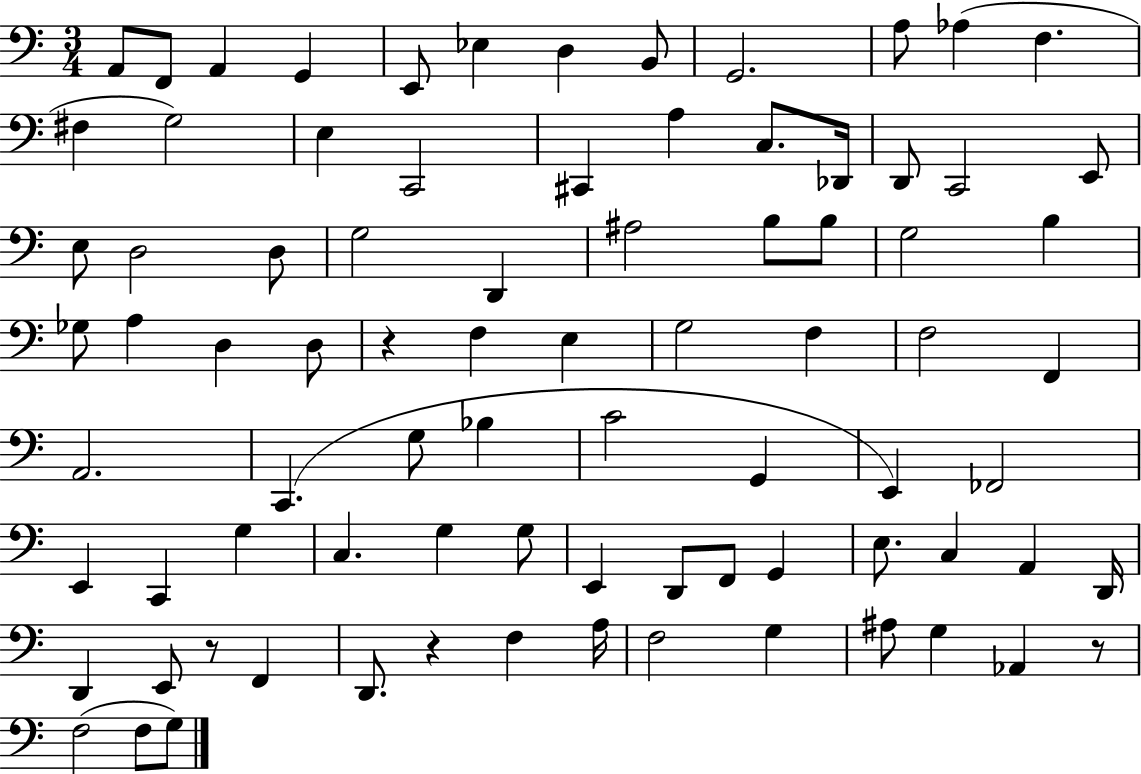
A2/e F2/e A2/q G2/q E2/e Eb3/q D3/q B2/e G2/h. A3/e Ab3/q F3/q. F#3/q G3/h E3/q C2/h C#2/q A3/q C3/e. Db2/s D2/e C2/h E2/e E3/e D3/h D3/e G3/h D2/q A#3/h B3/e B3/e G3/h B3/q Gb3/e A3/q D3/q D3/e R/q F3/q E3/q G3/h F3/q F3/h F2/q A2/h. C2/q. G3/e Bb3/q C4/h G2/q E2/q Fb2/h E2/q C2/q G3/q C3/q. G3/q G3/e E2/q D2/e F2/e G2/q E3/e. C3/q A2/q D2/s D2/q E2/e R/e F2/q D2/e. R/q F3/q A3/s F3/h G3/q A#3/e G3/q Ab2/q R/e F3/h F3/e G3/e